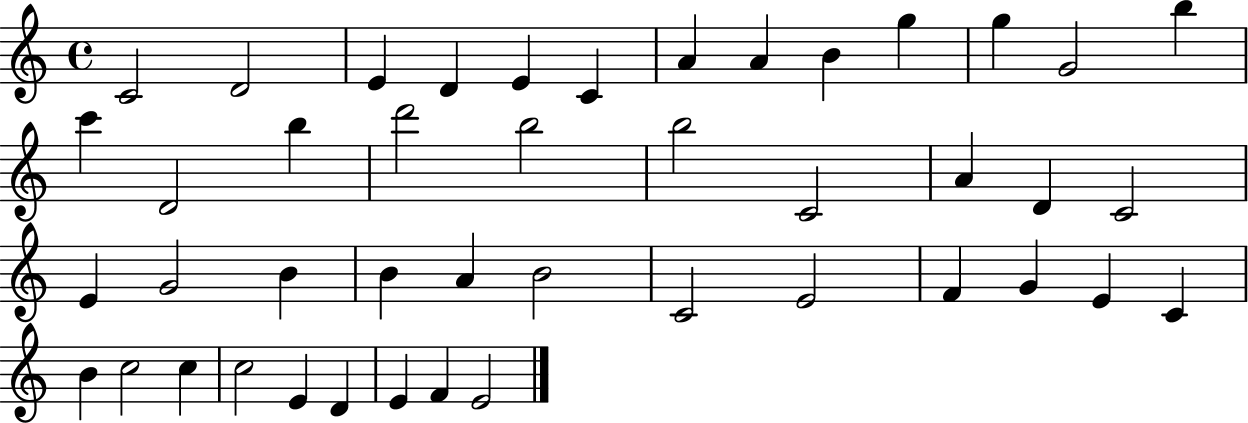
X:1
T:
M:C
L:1/8
K:C
C4 D4 | E2 D2 E2 C2 | A2 A2 B2 g2 | g2 G4 b2 |
c'2 D4 b2 | d'4 b4 | b4 C4 | A2 D2 C4 |
E2 G4 B2 | B2 A2 B4 | C4 E4 | F2 G2 E2 C2 |
B2 c4 c2 | c4 E2 D2 | E2 F2 E4 |]